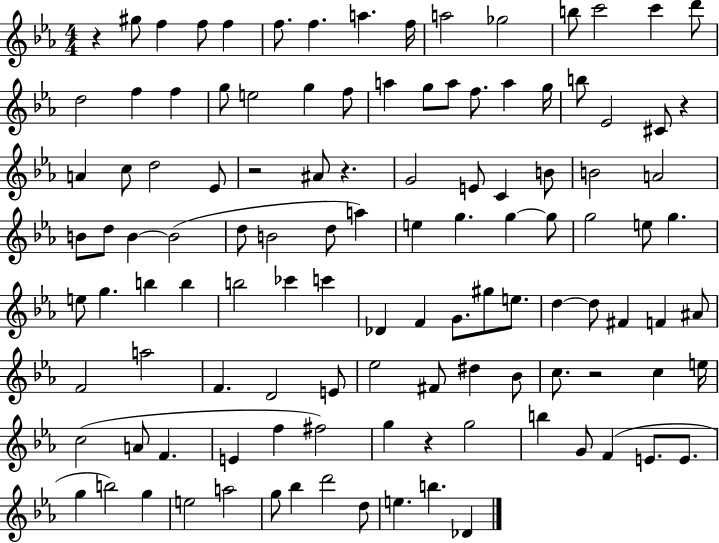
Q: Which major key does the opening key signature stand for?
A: Eb major